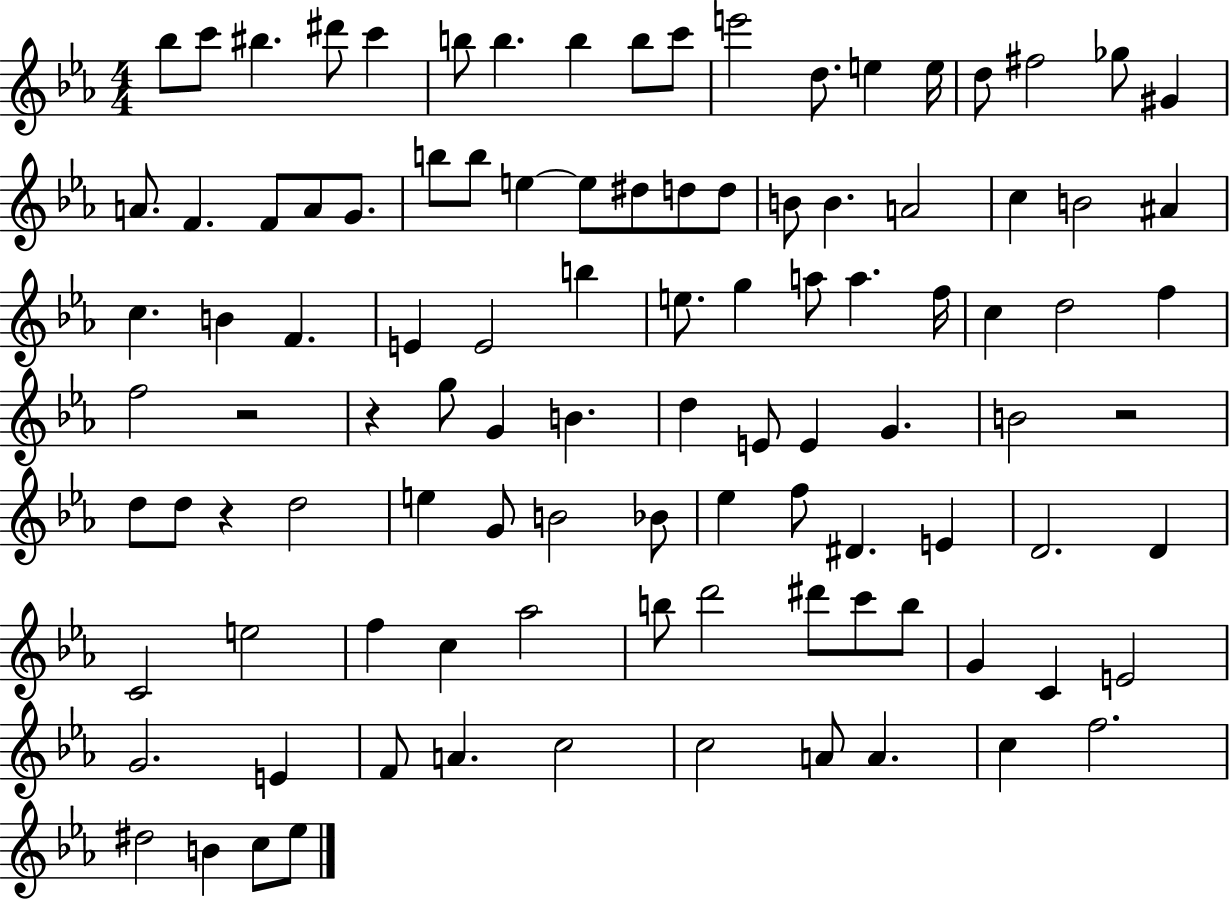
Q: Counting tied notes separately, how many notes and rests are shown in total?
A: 103